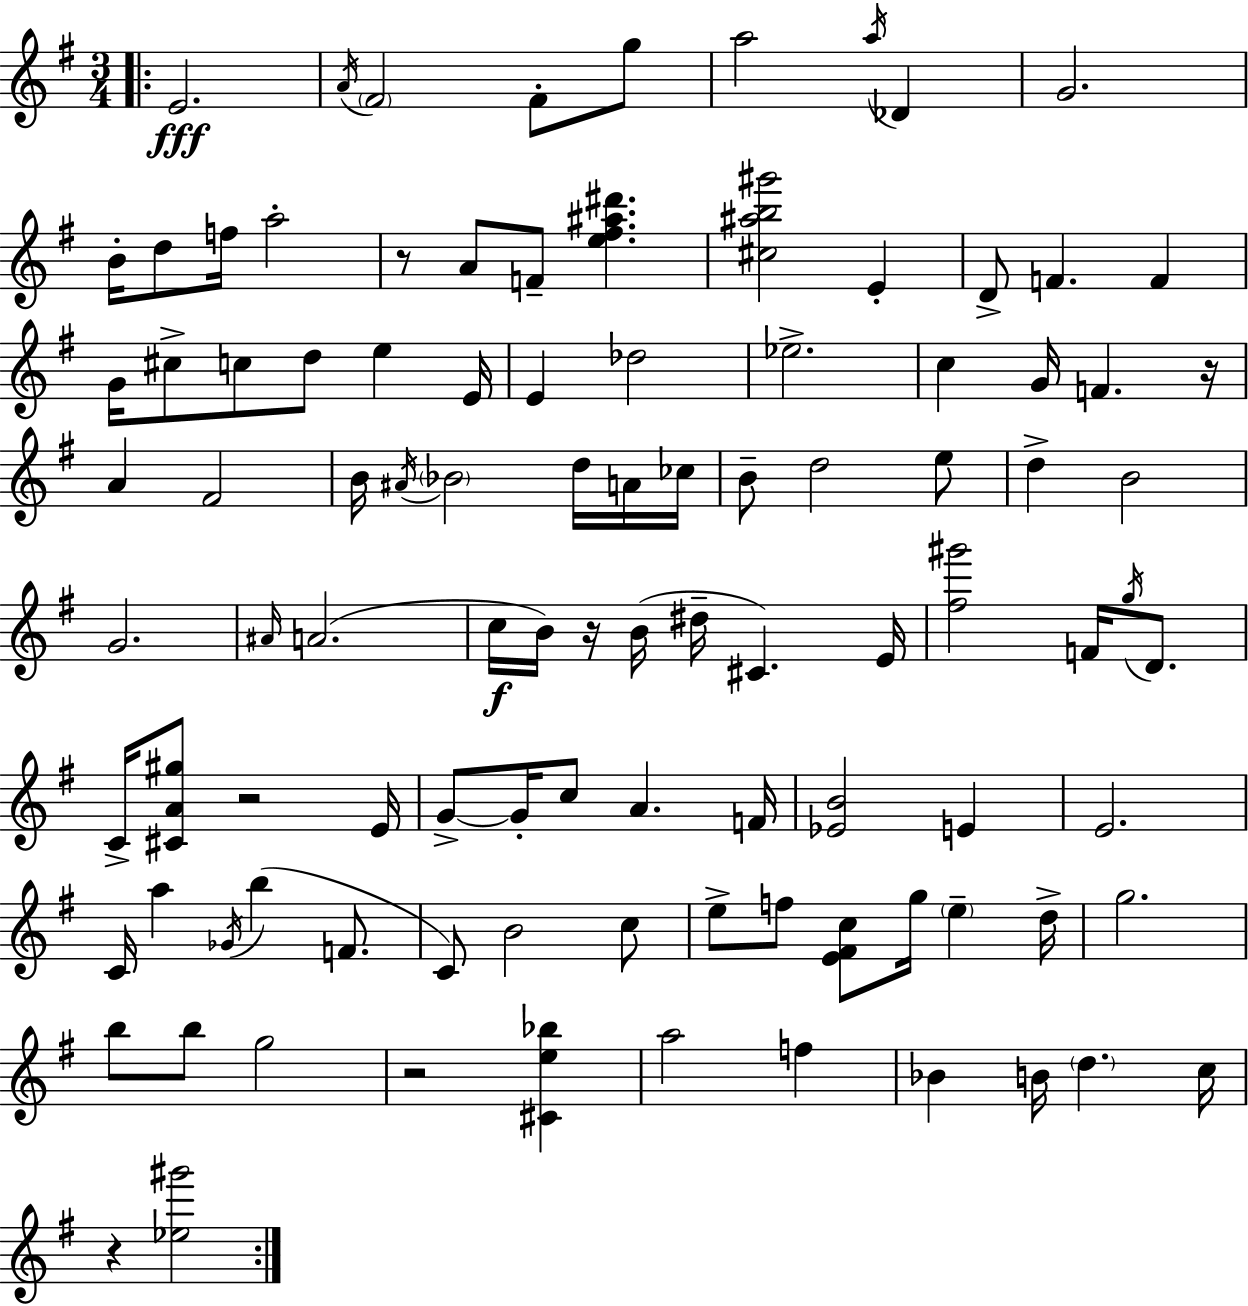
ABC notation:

X:1
T:
M:3/4
L:1/8
K:G
|: !fff!E6 | {/A/2} F4 .F g | a4 {/a/2} _D2 | G6 |
.B/2 d =f/2 .a4 | z A !tenuto!=F [e^f^a^d']3 | [^c^ab^g']4 .E2 | !accent!D =F3 =F2 |
G/2 !accent!^c =c d e2 E/2 | E2 _d4 | !accent!_e6 | c2 G/2 =F3 z/2 |
A2 F4 | B/2 {/^A/2} _B4 d/2 =A/2 _c/2 | !tenuto!B d4 e | !accent!d2 B4 |
G6 | {^A/2} (=A6 | !f!c/2 B/2) z/2 (B/2 !tenuto!^d/2 ^C3) E/2 | [f^g']4 =F/2 {/=g/2} D3/2 |
!accent!C/2 [^CA^g] z4 E/2 | !accent!G- .G/2 c A3 =F/2 | [_EB]4 =E2 | E6 |
C/2 a2 {/_G/2} (b2 =F3/2 | C) B4 c | !accent!e =f [E^Fc] g/2 !tenuto!e2 !accent!d/2 | g6 |
b b g4 | z4 [^Ce_b]2 | a4 =f2 | _B2 =B/2 d3 c/2 |
z2 [_e^g']4 :|